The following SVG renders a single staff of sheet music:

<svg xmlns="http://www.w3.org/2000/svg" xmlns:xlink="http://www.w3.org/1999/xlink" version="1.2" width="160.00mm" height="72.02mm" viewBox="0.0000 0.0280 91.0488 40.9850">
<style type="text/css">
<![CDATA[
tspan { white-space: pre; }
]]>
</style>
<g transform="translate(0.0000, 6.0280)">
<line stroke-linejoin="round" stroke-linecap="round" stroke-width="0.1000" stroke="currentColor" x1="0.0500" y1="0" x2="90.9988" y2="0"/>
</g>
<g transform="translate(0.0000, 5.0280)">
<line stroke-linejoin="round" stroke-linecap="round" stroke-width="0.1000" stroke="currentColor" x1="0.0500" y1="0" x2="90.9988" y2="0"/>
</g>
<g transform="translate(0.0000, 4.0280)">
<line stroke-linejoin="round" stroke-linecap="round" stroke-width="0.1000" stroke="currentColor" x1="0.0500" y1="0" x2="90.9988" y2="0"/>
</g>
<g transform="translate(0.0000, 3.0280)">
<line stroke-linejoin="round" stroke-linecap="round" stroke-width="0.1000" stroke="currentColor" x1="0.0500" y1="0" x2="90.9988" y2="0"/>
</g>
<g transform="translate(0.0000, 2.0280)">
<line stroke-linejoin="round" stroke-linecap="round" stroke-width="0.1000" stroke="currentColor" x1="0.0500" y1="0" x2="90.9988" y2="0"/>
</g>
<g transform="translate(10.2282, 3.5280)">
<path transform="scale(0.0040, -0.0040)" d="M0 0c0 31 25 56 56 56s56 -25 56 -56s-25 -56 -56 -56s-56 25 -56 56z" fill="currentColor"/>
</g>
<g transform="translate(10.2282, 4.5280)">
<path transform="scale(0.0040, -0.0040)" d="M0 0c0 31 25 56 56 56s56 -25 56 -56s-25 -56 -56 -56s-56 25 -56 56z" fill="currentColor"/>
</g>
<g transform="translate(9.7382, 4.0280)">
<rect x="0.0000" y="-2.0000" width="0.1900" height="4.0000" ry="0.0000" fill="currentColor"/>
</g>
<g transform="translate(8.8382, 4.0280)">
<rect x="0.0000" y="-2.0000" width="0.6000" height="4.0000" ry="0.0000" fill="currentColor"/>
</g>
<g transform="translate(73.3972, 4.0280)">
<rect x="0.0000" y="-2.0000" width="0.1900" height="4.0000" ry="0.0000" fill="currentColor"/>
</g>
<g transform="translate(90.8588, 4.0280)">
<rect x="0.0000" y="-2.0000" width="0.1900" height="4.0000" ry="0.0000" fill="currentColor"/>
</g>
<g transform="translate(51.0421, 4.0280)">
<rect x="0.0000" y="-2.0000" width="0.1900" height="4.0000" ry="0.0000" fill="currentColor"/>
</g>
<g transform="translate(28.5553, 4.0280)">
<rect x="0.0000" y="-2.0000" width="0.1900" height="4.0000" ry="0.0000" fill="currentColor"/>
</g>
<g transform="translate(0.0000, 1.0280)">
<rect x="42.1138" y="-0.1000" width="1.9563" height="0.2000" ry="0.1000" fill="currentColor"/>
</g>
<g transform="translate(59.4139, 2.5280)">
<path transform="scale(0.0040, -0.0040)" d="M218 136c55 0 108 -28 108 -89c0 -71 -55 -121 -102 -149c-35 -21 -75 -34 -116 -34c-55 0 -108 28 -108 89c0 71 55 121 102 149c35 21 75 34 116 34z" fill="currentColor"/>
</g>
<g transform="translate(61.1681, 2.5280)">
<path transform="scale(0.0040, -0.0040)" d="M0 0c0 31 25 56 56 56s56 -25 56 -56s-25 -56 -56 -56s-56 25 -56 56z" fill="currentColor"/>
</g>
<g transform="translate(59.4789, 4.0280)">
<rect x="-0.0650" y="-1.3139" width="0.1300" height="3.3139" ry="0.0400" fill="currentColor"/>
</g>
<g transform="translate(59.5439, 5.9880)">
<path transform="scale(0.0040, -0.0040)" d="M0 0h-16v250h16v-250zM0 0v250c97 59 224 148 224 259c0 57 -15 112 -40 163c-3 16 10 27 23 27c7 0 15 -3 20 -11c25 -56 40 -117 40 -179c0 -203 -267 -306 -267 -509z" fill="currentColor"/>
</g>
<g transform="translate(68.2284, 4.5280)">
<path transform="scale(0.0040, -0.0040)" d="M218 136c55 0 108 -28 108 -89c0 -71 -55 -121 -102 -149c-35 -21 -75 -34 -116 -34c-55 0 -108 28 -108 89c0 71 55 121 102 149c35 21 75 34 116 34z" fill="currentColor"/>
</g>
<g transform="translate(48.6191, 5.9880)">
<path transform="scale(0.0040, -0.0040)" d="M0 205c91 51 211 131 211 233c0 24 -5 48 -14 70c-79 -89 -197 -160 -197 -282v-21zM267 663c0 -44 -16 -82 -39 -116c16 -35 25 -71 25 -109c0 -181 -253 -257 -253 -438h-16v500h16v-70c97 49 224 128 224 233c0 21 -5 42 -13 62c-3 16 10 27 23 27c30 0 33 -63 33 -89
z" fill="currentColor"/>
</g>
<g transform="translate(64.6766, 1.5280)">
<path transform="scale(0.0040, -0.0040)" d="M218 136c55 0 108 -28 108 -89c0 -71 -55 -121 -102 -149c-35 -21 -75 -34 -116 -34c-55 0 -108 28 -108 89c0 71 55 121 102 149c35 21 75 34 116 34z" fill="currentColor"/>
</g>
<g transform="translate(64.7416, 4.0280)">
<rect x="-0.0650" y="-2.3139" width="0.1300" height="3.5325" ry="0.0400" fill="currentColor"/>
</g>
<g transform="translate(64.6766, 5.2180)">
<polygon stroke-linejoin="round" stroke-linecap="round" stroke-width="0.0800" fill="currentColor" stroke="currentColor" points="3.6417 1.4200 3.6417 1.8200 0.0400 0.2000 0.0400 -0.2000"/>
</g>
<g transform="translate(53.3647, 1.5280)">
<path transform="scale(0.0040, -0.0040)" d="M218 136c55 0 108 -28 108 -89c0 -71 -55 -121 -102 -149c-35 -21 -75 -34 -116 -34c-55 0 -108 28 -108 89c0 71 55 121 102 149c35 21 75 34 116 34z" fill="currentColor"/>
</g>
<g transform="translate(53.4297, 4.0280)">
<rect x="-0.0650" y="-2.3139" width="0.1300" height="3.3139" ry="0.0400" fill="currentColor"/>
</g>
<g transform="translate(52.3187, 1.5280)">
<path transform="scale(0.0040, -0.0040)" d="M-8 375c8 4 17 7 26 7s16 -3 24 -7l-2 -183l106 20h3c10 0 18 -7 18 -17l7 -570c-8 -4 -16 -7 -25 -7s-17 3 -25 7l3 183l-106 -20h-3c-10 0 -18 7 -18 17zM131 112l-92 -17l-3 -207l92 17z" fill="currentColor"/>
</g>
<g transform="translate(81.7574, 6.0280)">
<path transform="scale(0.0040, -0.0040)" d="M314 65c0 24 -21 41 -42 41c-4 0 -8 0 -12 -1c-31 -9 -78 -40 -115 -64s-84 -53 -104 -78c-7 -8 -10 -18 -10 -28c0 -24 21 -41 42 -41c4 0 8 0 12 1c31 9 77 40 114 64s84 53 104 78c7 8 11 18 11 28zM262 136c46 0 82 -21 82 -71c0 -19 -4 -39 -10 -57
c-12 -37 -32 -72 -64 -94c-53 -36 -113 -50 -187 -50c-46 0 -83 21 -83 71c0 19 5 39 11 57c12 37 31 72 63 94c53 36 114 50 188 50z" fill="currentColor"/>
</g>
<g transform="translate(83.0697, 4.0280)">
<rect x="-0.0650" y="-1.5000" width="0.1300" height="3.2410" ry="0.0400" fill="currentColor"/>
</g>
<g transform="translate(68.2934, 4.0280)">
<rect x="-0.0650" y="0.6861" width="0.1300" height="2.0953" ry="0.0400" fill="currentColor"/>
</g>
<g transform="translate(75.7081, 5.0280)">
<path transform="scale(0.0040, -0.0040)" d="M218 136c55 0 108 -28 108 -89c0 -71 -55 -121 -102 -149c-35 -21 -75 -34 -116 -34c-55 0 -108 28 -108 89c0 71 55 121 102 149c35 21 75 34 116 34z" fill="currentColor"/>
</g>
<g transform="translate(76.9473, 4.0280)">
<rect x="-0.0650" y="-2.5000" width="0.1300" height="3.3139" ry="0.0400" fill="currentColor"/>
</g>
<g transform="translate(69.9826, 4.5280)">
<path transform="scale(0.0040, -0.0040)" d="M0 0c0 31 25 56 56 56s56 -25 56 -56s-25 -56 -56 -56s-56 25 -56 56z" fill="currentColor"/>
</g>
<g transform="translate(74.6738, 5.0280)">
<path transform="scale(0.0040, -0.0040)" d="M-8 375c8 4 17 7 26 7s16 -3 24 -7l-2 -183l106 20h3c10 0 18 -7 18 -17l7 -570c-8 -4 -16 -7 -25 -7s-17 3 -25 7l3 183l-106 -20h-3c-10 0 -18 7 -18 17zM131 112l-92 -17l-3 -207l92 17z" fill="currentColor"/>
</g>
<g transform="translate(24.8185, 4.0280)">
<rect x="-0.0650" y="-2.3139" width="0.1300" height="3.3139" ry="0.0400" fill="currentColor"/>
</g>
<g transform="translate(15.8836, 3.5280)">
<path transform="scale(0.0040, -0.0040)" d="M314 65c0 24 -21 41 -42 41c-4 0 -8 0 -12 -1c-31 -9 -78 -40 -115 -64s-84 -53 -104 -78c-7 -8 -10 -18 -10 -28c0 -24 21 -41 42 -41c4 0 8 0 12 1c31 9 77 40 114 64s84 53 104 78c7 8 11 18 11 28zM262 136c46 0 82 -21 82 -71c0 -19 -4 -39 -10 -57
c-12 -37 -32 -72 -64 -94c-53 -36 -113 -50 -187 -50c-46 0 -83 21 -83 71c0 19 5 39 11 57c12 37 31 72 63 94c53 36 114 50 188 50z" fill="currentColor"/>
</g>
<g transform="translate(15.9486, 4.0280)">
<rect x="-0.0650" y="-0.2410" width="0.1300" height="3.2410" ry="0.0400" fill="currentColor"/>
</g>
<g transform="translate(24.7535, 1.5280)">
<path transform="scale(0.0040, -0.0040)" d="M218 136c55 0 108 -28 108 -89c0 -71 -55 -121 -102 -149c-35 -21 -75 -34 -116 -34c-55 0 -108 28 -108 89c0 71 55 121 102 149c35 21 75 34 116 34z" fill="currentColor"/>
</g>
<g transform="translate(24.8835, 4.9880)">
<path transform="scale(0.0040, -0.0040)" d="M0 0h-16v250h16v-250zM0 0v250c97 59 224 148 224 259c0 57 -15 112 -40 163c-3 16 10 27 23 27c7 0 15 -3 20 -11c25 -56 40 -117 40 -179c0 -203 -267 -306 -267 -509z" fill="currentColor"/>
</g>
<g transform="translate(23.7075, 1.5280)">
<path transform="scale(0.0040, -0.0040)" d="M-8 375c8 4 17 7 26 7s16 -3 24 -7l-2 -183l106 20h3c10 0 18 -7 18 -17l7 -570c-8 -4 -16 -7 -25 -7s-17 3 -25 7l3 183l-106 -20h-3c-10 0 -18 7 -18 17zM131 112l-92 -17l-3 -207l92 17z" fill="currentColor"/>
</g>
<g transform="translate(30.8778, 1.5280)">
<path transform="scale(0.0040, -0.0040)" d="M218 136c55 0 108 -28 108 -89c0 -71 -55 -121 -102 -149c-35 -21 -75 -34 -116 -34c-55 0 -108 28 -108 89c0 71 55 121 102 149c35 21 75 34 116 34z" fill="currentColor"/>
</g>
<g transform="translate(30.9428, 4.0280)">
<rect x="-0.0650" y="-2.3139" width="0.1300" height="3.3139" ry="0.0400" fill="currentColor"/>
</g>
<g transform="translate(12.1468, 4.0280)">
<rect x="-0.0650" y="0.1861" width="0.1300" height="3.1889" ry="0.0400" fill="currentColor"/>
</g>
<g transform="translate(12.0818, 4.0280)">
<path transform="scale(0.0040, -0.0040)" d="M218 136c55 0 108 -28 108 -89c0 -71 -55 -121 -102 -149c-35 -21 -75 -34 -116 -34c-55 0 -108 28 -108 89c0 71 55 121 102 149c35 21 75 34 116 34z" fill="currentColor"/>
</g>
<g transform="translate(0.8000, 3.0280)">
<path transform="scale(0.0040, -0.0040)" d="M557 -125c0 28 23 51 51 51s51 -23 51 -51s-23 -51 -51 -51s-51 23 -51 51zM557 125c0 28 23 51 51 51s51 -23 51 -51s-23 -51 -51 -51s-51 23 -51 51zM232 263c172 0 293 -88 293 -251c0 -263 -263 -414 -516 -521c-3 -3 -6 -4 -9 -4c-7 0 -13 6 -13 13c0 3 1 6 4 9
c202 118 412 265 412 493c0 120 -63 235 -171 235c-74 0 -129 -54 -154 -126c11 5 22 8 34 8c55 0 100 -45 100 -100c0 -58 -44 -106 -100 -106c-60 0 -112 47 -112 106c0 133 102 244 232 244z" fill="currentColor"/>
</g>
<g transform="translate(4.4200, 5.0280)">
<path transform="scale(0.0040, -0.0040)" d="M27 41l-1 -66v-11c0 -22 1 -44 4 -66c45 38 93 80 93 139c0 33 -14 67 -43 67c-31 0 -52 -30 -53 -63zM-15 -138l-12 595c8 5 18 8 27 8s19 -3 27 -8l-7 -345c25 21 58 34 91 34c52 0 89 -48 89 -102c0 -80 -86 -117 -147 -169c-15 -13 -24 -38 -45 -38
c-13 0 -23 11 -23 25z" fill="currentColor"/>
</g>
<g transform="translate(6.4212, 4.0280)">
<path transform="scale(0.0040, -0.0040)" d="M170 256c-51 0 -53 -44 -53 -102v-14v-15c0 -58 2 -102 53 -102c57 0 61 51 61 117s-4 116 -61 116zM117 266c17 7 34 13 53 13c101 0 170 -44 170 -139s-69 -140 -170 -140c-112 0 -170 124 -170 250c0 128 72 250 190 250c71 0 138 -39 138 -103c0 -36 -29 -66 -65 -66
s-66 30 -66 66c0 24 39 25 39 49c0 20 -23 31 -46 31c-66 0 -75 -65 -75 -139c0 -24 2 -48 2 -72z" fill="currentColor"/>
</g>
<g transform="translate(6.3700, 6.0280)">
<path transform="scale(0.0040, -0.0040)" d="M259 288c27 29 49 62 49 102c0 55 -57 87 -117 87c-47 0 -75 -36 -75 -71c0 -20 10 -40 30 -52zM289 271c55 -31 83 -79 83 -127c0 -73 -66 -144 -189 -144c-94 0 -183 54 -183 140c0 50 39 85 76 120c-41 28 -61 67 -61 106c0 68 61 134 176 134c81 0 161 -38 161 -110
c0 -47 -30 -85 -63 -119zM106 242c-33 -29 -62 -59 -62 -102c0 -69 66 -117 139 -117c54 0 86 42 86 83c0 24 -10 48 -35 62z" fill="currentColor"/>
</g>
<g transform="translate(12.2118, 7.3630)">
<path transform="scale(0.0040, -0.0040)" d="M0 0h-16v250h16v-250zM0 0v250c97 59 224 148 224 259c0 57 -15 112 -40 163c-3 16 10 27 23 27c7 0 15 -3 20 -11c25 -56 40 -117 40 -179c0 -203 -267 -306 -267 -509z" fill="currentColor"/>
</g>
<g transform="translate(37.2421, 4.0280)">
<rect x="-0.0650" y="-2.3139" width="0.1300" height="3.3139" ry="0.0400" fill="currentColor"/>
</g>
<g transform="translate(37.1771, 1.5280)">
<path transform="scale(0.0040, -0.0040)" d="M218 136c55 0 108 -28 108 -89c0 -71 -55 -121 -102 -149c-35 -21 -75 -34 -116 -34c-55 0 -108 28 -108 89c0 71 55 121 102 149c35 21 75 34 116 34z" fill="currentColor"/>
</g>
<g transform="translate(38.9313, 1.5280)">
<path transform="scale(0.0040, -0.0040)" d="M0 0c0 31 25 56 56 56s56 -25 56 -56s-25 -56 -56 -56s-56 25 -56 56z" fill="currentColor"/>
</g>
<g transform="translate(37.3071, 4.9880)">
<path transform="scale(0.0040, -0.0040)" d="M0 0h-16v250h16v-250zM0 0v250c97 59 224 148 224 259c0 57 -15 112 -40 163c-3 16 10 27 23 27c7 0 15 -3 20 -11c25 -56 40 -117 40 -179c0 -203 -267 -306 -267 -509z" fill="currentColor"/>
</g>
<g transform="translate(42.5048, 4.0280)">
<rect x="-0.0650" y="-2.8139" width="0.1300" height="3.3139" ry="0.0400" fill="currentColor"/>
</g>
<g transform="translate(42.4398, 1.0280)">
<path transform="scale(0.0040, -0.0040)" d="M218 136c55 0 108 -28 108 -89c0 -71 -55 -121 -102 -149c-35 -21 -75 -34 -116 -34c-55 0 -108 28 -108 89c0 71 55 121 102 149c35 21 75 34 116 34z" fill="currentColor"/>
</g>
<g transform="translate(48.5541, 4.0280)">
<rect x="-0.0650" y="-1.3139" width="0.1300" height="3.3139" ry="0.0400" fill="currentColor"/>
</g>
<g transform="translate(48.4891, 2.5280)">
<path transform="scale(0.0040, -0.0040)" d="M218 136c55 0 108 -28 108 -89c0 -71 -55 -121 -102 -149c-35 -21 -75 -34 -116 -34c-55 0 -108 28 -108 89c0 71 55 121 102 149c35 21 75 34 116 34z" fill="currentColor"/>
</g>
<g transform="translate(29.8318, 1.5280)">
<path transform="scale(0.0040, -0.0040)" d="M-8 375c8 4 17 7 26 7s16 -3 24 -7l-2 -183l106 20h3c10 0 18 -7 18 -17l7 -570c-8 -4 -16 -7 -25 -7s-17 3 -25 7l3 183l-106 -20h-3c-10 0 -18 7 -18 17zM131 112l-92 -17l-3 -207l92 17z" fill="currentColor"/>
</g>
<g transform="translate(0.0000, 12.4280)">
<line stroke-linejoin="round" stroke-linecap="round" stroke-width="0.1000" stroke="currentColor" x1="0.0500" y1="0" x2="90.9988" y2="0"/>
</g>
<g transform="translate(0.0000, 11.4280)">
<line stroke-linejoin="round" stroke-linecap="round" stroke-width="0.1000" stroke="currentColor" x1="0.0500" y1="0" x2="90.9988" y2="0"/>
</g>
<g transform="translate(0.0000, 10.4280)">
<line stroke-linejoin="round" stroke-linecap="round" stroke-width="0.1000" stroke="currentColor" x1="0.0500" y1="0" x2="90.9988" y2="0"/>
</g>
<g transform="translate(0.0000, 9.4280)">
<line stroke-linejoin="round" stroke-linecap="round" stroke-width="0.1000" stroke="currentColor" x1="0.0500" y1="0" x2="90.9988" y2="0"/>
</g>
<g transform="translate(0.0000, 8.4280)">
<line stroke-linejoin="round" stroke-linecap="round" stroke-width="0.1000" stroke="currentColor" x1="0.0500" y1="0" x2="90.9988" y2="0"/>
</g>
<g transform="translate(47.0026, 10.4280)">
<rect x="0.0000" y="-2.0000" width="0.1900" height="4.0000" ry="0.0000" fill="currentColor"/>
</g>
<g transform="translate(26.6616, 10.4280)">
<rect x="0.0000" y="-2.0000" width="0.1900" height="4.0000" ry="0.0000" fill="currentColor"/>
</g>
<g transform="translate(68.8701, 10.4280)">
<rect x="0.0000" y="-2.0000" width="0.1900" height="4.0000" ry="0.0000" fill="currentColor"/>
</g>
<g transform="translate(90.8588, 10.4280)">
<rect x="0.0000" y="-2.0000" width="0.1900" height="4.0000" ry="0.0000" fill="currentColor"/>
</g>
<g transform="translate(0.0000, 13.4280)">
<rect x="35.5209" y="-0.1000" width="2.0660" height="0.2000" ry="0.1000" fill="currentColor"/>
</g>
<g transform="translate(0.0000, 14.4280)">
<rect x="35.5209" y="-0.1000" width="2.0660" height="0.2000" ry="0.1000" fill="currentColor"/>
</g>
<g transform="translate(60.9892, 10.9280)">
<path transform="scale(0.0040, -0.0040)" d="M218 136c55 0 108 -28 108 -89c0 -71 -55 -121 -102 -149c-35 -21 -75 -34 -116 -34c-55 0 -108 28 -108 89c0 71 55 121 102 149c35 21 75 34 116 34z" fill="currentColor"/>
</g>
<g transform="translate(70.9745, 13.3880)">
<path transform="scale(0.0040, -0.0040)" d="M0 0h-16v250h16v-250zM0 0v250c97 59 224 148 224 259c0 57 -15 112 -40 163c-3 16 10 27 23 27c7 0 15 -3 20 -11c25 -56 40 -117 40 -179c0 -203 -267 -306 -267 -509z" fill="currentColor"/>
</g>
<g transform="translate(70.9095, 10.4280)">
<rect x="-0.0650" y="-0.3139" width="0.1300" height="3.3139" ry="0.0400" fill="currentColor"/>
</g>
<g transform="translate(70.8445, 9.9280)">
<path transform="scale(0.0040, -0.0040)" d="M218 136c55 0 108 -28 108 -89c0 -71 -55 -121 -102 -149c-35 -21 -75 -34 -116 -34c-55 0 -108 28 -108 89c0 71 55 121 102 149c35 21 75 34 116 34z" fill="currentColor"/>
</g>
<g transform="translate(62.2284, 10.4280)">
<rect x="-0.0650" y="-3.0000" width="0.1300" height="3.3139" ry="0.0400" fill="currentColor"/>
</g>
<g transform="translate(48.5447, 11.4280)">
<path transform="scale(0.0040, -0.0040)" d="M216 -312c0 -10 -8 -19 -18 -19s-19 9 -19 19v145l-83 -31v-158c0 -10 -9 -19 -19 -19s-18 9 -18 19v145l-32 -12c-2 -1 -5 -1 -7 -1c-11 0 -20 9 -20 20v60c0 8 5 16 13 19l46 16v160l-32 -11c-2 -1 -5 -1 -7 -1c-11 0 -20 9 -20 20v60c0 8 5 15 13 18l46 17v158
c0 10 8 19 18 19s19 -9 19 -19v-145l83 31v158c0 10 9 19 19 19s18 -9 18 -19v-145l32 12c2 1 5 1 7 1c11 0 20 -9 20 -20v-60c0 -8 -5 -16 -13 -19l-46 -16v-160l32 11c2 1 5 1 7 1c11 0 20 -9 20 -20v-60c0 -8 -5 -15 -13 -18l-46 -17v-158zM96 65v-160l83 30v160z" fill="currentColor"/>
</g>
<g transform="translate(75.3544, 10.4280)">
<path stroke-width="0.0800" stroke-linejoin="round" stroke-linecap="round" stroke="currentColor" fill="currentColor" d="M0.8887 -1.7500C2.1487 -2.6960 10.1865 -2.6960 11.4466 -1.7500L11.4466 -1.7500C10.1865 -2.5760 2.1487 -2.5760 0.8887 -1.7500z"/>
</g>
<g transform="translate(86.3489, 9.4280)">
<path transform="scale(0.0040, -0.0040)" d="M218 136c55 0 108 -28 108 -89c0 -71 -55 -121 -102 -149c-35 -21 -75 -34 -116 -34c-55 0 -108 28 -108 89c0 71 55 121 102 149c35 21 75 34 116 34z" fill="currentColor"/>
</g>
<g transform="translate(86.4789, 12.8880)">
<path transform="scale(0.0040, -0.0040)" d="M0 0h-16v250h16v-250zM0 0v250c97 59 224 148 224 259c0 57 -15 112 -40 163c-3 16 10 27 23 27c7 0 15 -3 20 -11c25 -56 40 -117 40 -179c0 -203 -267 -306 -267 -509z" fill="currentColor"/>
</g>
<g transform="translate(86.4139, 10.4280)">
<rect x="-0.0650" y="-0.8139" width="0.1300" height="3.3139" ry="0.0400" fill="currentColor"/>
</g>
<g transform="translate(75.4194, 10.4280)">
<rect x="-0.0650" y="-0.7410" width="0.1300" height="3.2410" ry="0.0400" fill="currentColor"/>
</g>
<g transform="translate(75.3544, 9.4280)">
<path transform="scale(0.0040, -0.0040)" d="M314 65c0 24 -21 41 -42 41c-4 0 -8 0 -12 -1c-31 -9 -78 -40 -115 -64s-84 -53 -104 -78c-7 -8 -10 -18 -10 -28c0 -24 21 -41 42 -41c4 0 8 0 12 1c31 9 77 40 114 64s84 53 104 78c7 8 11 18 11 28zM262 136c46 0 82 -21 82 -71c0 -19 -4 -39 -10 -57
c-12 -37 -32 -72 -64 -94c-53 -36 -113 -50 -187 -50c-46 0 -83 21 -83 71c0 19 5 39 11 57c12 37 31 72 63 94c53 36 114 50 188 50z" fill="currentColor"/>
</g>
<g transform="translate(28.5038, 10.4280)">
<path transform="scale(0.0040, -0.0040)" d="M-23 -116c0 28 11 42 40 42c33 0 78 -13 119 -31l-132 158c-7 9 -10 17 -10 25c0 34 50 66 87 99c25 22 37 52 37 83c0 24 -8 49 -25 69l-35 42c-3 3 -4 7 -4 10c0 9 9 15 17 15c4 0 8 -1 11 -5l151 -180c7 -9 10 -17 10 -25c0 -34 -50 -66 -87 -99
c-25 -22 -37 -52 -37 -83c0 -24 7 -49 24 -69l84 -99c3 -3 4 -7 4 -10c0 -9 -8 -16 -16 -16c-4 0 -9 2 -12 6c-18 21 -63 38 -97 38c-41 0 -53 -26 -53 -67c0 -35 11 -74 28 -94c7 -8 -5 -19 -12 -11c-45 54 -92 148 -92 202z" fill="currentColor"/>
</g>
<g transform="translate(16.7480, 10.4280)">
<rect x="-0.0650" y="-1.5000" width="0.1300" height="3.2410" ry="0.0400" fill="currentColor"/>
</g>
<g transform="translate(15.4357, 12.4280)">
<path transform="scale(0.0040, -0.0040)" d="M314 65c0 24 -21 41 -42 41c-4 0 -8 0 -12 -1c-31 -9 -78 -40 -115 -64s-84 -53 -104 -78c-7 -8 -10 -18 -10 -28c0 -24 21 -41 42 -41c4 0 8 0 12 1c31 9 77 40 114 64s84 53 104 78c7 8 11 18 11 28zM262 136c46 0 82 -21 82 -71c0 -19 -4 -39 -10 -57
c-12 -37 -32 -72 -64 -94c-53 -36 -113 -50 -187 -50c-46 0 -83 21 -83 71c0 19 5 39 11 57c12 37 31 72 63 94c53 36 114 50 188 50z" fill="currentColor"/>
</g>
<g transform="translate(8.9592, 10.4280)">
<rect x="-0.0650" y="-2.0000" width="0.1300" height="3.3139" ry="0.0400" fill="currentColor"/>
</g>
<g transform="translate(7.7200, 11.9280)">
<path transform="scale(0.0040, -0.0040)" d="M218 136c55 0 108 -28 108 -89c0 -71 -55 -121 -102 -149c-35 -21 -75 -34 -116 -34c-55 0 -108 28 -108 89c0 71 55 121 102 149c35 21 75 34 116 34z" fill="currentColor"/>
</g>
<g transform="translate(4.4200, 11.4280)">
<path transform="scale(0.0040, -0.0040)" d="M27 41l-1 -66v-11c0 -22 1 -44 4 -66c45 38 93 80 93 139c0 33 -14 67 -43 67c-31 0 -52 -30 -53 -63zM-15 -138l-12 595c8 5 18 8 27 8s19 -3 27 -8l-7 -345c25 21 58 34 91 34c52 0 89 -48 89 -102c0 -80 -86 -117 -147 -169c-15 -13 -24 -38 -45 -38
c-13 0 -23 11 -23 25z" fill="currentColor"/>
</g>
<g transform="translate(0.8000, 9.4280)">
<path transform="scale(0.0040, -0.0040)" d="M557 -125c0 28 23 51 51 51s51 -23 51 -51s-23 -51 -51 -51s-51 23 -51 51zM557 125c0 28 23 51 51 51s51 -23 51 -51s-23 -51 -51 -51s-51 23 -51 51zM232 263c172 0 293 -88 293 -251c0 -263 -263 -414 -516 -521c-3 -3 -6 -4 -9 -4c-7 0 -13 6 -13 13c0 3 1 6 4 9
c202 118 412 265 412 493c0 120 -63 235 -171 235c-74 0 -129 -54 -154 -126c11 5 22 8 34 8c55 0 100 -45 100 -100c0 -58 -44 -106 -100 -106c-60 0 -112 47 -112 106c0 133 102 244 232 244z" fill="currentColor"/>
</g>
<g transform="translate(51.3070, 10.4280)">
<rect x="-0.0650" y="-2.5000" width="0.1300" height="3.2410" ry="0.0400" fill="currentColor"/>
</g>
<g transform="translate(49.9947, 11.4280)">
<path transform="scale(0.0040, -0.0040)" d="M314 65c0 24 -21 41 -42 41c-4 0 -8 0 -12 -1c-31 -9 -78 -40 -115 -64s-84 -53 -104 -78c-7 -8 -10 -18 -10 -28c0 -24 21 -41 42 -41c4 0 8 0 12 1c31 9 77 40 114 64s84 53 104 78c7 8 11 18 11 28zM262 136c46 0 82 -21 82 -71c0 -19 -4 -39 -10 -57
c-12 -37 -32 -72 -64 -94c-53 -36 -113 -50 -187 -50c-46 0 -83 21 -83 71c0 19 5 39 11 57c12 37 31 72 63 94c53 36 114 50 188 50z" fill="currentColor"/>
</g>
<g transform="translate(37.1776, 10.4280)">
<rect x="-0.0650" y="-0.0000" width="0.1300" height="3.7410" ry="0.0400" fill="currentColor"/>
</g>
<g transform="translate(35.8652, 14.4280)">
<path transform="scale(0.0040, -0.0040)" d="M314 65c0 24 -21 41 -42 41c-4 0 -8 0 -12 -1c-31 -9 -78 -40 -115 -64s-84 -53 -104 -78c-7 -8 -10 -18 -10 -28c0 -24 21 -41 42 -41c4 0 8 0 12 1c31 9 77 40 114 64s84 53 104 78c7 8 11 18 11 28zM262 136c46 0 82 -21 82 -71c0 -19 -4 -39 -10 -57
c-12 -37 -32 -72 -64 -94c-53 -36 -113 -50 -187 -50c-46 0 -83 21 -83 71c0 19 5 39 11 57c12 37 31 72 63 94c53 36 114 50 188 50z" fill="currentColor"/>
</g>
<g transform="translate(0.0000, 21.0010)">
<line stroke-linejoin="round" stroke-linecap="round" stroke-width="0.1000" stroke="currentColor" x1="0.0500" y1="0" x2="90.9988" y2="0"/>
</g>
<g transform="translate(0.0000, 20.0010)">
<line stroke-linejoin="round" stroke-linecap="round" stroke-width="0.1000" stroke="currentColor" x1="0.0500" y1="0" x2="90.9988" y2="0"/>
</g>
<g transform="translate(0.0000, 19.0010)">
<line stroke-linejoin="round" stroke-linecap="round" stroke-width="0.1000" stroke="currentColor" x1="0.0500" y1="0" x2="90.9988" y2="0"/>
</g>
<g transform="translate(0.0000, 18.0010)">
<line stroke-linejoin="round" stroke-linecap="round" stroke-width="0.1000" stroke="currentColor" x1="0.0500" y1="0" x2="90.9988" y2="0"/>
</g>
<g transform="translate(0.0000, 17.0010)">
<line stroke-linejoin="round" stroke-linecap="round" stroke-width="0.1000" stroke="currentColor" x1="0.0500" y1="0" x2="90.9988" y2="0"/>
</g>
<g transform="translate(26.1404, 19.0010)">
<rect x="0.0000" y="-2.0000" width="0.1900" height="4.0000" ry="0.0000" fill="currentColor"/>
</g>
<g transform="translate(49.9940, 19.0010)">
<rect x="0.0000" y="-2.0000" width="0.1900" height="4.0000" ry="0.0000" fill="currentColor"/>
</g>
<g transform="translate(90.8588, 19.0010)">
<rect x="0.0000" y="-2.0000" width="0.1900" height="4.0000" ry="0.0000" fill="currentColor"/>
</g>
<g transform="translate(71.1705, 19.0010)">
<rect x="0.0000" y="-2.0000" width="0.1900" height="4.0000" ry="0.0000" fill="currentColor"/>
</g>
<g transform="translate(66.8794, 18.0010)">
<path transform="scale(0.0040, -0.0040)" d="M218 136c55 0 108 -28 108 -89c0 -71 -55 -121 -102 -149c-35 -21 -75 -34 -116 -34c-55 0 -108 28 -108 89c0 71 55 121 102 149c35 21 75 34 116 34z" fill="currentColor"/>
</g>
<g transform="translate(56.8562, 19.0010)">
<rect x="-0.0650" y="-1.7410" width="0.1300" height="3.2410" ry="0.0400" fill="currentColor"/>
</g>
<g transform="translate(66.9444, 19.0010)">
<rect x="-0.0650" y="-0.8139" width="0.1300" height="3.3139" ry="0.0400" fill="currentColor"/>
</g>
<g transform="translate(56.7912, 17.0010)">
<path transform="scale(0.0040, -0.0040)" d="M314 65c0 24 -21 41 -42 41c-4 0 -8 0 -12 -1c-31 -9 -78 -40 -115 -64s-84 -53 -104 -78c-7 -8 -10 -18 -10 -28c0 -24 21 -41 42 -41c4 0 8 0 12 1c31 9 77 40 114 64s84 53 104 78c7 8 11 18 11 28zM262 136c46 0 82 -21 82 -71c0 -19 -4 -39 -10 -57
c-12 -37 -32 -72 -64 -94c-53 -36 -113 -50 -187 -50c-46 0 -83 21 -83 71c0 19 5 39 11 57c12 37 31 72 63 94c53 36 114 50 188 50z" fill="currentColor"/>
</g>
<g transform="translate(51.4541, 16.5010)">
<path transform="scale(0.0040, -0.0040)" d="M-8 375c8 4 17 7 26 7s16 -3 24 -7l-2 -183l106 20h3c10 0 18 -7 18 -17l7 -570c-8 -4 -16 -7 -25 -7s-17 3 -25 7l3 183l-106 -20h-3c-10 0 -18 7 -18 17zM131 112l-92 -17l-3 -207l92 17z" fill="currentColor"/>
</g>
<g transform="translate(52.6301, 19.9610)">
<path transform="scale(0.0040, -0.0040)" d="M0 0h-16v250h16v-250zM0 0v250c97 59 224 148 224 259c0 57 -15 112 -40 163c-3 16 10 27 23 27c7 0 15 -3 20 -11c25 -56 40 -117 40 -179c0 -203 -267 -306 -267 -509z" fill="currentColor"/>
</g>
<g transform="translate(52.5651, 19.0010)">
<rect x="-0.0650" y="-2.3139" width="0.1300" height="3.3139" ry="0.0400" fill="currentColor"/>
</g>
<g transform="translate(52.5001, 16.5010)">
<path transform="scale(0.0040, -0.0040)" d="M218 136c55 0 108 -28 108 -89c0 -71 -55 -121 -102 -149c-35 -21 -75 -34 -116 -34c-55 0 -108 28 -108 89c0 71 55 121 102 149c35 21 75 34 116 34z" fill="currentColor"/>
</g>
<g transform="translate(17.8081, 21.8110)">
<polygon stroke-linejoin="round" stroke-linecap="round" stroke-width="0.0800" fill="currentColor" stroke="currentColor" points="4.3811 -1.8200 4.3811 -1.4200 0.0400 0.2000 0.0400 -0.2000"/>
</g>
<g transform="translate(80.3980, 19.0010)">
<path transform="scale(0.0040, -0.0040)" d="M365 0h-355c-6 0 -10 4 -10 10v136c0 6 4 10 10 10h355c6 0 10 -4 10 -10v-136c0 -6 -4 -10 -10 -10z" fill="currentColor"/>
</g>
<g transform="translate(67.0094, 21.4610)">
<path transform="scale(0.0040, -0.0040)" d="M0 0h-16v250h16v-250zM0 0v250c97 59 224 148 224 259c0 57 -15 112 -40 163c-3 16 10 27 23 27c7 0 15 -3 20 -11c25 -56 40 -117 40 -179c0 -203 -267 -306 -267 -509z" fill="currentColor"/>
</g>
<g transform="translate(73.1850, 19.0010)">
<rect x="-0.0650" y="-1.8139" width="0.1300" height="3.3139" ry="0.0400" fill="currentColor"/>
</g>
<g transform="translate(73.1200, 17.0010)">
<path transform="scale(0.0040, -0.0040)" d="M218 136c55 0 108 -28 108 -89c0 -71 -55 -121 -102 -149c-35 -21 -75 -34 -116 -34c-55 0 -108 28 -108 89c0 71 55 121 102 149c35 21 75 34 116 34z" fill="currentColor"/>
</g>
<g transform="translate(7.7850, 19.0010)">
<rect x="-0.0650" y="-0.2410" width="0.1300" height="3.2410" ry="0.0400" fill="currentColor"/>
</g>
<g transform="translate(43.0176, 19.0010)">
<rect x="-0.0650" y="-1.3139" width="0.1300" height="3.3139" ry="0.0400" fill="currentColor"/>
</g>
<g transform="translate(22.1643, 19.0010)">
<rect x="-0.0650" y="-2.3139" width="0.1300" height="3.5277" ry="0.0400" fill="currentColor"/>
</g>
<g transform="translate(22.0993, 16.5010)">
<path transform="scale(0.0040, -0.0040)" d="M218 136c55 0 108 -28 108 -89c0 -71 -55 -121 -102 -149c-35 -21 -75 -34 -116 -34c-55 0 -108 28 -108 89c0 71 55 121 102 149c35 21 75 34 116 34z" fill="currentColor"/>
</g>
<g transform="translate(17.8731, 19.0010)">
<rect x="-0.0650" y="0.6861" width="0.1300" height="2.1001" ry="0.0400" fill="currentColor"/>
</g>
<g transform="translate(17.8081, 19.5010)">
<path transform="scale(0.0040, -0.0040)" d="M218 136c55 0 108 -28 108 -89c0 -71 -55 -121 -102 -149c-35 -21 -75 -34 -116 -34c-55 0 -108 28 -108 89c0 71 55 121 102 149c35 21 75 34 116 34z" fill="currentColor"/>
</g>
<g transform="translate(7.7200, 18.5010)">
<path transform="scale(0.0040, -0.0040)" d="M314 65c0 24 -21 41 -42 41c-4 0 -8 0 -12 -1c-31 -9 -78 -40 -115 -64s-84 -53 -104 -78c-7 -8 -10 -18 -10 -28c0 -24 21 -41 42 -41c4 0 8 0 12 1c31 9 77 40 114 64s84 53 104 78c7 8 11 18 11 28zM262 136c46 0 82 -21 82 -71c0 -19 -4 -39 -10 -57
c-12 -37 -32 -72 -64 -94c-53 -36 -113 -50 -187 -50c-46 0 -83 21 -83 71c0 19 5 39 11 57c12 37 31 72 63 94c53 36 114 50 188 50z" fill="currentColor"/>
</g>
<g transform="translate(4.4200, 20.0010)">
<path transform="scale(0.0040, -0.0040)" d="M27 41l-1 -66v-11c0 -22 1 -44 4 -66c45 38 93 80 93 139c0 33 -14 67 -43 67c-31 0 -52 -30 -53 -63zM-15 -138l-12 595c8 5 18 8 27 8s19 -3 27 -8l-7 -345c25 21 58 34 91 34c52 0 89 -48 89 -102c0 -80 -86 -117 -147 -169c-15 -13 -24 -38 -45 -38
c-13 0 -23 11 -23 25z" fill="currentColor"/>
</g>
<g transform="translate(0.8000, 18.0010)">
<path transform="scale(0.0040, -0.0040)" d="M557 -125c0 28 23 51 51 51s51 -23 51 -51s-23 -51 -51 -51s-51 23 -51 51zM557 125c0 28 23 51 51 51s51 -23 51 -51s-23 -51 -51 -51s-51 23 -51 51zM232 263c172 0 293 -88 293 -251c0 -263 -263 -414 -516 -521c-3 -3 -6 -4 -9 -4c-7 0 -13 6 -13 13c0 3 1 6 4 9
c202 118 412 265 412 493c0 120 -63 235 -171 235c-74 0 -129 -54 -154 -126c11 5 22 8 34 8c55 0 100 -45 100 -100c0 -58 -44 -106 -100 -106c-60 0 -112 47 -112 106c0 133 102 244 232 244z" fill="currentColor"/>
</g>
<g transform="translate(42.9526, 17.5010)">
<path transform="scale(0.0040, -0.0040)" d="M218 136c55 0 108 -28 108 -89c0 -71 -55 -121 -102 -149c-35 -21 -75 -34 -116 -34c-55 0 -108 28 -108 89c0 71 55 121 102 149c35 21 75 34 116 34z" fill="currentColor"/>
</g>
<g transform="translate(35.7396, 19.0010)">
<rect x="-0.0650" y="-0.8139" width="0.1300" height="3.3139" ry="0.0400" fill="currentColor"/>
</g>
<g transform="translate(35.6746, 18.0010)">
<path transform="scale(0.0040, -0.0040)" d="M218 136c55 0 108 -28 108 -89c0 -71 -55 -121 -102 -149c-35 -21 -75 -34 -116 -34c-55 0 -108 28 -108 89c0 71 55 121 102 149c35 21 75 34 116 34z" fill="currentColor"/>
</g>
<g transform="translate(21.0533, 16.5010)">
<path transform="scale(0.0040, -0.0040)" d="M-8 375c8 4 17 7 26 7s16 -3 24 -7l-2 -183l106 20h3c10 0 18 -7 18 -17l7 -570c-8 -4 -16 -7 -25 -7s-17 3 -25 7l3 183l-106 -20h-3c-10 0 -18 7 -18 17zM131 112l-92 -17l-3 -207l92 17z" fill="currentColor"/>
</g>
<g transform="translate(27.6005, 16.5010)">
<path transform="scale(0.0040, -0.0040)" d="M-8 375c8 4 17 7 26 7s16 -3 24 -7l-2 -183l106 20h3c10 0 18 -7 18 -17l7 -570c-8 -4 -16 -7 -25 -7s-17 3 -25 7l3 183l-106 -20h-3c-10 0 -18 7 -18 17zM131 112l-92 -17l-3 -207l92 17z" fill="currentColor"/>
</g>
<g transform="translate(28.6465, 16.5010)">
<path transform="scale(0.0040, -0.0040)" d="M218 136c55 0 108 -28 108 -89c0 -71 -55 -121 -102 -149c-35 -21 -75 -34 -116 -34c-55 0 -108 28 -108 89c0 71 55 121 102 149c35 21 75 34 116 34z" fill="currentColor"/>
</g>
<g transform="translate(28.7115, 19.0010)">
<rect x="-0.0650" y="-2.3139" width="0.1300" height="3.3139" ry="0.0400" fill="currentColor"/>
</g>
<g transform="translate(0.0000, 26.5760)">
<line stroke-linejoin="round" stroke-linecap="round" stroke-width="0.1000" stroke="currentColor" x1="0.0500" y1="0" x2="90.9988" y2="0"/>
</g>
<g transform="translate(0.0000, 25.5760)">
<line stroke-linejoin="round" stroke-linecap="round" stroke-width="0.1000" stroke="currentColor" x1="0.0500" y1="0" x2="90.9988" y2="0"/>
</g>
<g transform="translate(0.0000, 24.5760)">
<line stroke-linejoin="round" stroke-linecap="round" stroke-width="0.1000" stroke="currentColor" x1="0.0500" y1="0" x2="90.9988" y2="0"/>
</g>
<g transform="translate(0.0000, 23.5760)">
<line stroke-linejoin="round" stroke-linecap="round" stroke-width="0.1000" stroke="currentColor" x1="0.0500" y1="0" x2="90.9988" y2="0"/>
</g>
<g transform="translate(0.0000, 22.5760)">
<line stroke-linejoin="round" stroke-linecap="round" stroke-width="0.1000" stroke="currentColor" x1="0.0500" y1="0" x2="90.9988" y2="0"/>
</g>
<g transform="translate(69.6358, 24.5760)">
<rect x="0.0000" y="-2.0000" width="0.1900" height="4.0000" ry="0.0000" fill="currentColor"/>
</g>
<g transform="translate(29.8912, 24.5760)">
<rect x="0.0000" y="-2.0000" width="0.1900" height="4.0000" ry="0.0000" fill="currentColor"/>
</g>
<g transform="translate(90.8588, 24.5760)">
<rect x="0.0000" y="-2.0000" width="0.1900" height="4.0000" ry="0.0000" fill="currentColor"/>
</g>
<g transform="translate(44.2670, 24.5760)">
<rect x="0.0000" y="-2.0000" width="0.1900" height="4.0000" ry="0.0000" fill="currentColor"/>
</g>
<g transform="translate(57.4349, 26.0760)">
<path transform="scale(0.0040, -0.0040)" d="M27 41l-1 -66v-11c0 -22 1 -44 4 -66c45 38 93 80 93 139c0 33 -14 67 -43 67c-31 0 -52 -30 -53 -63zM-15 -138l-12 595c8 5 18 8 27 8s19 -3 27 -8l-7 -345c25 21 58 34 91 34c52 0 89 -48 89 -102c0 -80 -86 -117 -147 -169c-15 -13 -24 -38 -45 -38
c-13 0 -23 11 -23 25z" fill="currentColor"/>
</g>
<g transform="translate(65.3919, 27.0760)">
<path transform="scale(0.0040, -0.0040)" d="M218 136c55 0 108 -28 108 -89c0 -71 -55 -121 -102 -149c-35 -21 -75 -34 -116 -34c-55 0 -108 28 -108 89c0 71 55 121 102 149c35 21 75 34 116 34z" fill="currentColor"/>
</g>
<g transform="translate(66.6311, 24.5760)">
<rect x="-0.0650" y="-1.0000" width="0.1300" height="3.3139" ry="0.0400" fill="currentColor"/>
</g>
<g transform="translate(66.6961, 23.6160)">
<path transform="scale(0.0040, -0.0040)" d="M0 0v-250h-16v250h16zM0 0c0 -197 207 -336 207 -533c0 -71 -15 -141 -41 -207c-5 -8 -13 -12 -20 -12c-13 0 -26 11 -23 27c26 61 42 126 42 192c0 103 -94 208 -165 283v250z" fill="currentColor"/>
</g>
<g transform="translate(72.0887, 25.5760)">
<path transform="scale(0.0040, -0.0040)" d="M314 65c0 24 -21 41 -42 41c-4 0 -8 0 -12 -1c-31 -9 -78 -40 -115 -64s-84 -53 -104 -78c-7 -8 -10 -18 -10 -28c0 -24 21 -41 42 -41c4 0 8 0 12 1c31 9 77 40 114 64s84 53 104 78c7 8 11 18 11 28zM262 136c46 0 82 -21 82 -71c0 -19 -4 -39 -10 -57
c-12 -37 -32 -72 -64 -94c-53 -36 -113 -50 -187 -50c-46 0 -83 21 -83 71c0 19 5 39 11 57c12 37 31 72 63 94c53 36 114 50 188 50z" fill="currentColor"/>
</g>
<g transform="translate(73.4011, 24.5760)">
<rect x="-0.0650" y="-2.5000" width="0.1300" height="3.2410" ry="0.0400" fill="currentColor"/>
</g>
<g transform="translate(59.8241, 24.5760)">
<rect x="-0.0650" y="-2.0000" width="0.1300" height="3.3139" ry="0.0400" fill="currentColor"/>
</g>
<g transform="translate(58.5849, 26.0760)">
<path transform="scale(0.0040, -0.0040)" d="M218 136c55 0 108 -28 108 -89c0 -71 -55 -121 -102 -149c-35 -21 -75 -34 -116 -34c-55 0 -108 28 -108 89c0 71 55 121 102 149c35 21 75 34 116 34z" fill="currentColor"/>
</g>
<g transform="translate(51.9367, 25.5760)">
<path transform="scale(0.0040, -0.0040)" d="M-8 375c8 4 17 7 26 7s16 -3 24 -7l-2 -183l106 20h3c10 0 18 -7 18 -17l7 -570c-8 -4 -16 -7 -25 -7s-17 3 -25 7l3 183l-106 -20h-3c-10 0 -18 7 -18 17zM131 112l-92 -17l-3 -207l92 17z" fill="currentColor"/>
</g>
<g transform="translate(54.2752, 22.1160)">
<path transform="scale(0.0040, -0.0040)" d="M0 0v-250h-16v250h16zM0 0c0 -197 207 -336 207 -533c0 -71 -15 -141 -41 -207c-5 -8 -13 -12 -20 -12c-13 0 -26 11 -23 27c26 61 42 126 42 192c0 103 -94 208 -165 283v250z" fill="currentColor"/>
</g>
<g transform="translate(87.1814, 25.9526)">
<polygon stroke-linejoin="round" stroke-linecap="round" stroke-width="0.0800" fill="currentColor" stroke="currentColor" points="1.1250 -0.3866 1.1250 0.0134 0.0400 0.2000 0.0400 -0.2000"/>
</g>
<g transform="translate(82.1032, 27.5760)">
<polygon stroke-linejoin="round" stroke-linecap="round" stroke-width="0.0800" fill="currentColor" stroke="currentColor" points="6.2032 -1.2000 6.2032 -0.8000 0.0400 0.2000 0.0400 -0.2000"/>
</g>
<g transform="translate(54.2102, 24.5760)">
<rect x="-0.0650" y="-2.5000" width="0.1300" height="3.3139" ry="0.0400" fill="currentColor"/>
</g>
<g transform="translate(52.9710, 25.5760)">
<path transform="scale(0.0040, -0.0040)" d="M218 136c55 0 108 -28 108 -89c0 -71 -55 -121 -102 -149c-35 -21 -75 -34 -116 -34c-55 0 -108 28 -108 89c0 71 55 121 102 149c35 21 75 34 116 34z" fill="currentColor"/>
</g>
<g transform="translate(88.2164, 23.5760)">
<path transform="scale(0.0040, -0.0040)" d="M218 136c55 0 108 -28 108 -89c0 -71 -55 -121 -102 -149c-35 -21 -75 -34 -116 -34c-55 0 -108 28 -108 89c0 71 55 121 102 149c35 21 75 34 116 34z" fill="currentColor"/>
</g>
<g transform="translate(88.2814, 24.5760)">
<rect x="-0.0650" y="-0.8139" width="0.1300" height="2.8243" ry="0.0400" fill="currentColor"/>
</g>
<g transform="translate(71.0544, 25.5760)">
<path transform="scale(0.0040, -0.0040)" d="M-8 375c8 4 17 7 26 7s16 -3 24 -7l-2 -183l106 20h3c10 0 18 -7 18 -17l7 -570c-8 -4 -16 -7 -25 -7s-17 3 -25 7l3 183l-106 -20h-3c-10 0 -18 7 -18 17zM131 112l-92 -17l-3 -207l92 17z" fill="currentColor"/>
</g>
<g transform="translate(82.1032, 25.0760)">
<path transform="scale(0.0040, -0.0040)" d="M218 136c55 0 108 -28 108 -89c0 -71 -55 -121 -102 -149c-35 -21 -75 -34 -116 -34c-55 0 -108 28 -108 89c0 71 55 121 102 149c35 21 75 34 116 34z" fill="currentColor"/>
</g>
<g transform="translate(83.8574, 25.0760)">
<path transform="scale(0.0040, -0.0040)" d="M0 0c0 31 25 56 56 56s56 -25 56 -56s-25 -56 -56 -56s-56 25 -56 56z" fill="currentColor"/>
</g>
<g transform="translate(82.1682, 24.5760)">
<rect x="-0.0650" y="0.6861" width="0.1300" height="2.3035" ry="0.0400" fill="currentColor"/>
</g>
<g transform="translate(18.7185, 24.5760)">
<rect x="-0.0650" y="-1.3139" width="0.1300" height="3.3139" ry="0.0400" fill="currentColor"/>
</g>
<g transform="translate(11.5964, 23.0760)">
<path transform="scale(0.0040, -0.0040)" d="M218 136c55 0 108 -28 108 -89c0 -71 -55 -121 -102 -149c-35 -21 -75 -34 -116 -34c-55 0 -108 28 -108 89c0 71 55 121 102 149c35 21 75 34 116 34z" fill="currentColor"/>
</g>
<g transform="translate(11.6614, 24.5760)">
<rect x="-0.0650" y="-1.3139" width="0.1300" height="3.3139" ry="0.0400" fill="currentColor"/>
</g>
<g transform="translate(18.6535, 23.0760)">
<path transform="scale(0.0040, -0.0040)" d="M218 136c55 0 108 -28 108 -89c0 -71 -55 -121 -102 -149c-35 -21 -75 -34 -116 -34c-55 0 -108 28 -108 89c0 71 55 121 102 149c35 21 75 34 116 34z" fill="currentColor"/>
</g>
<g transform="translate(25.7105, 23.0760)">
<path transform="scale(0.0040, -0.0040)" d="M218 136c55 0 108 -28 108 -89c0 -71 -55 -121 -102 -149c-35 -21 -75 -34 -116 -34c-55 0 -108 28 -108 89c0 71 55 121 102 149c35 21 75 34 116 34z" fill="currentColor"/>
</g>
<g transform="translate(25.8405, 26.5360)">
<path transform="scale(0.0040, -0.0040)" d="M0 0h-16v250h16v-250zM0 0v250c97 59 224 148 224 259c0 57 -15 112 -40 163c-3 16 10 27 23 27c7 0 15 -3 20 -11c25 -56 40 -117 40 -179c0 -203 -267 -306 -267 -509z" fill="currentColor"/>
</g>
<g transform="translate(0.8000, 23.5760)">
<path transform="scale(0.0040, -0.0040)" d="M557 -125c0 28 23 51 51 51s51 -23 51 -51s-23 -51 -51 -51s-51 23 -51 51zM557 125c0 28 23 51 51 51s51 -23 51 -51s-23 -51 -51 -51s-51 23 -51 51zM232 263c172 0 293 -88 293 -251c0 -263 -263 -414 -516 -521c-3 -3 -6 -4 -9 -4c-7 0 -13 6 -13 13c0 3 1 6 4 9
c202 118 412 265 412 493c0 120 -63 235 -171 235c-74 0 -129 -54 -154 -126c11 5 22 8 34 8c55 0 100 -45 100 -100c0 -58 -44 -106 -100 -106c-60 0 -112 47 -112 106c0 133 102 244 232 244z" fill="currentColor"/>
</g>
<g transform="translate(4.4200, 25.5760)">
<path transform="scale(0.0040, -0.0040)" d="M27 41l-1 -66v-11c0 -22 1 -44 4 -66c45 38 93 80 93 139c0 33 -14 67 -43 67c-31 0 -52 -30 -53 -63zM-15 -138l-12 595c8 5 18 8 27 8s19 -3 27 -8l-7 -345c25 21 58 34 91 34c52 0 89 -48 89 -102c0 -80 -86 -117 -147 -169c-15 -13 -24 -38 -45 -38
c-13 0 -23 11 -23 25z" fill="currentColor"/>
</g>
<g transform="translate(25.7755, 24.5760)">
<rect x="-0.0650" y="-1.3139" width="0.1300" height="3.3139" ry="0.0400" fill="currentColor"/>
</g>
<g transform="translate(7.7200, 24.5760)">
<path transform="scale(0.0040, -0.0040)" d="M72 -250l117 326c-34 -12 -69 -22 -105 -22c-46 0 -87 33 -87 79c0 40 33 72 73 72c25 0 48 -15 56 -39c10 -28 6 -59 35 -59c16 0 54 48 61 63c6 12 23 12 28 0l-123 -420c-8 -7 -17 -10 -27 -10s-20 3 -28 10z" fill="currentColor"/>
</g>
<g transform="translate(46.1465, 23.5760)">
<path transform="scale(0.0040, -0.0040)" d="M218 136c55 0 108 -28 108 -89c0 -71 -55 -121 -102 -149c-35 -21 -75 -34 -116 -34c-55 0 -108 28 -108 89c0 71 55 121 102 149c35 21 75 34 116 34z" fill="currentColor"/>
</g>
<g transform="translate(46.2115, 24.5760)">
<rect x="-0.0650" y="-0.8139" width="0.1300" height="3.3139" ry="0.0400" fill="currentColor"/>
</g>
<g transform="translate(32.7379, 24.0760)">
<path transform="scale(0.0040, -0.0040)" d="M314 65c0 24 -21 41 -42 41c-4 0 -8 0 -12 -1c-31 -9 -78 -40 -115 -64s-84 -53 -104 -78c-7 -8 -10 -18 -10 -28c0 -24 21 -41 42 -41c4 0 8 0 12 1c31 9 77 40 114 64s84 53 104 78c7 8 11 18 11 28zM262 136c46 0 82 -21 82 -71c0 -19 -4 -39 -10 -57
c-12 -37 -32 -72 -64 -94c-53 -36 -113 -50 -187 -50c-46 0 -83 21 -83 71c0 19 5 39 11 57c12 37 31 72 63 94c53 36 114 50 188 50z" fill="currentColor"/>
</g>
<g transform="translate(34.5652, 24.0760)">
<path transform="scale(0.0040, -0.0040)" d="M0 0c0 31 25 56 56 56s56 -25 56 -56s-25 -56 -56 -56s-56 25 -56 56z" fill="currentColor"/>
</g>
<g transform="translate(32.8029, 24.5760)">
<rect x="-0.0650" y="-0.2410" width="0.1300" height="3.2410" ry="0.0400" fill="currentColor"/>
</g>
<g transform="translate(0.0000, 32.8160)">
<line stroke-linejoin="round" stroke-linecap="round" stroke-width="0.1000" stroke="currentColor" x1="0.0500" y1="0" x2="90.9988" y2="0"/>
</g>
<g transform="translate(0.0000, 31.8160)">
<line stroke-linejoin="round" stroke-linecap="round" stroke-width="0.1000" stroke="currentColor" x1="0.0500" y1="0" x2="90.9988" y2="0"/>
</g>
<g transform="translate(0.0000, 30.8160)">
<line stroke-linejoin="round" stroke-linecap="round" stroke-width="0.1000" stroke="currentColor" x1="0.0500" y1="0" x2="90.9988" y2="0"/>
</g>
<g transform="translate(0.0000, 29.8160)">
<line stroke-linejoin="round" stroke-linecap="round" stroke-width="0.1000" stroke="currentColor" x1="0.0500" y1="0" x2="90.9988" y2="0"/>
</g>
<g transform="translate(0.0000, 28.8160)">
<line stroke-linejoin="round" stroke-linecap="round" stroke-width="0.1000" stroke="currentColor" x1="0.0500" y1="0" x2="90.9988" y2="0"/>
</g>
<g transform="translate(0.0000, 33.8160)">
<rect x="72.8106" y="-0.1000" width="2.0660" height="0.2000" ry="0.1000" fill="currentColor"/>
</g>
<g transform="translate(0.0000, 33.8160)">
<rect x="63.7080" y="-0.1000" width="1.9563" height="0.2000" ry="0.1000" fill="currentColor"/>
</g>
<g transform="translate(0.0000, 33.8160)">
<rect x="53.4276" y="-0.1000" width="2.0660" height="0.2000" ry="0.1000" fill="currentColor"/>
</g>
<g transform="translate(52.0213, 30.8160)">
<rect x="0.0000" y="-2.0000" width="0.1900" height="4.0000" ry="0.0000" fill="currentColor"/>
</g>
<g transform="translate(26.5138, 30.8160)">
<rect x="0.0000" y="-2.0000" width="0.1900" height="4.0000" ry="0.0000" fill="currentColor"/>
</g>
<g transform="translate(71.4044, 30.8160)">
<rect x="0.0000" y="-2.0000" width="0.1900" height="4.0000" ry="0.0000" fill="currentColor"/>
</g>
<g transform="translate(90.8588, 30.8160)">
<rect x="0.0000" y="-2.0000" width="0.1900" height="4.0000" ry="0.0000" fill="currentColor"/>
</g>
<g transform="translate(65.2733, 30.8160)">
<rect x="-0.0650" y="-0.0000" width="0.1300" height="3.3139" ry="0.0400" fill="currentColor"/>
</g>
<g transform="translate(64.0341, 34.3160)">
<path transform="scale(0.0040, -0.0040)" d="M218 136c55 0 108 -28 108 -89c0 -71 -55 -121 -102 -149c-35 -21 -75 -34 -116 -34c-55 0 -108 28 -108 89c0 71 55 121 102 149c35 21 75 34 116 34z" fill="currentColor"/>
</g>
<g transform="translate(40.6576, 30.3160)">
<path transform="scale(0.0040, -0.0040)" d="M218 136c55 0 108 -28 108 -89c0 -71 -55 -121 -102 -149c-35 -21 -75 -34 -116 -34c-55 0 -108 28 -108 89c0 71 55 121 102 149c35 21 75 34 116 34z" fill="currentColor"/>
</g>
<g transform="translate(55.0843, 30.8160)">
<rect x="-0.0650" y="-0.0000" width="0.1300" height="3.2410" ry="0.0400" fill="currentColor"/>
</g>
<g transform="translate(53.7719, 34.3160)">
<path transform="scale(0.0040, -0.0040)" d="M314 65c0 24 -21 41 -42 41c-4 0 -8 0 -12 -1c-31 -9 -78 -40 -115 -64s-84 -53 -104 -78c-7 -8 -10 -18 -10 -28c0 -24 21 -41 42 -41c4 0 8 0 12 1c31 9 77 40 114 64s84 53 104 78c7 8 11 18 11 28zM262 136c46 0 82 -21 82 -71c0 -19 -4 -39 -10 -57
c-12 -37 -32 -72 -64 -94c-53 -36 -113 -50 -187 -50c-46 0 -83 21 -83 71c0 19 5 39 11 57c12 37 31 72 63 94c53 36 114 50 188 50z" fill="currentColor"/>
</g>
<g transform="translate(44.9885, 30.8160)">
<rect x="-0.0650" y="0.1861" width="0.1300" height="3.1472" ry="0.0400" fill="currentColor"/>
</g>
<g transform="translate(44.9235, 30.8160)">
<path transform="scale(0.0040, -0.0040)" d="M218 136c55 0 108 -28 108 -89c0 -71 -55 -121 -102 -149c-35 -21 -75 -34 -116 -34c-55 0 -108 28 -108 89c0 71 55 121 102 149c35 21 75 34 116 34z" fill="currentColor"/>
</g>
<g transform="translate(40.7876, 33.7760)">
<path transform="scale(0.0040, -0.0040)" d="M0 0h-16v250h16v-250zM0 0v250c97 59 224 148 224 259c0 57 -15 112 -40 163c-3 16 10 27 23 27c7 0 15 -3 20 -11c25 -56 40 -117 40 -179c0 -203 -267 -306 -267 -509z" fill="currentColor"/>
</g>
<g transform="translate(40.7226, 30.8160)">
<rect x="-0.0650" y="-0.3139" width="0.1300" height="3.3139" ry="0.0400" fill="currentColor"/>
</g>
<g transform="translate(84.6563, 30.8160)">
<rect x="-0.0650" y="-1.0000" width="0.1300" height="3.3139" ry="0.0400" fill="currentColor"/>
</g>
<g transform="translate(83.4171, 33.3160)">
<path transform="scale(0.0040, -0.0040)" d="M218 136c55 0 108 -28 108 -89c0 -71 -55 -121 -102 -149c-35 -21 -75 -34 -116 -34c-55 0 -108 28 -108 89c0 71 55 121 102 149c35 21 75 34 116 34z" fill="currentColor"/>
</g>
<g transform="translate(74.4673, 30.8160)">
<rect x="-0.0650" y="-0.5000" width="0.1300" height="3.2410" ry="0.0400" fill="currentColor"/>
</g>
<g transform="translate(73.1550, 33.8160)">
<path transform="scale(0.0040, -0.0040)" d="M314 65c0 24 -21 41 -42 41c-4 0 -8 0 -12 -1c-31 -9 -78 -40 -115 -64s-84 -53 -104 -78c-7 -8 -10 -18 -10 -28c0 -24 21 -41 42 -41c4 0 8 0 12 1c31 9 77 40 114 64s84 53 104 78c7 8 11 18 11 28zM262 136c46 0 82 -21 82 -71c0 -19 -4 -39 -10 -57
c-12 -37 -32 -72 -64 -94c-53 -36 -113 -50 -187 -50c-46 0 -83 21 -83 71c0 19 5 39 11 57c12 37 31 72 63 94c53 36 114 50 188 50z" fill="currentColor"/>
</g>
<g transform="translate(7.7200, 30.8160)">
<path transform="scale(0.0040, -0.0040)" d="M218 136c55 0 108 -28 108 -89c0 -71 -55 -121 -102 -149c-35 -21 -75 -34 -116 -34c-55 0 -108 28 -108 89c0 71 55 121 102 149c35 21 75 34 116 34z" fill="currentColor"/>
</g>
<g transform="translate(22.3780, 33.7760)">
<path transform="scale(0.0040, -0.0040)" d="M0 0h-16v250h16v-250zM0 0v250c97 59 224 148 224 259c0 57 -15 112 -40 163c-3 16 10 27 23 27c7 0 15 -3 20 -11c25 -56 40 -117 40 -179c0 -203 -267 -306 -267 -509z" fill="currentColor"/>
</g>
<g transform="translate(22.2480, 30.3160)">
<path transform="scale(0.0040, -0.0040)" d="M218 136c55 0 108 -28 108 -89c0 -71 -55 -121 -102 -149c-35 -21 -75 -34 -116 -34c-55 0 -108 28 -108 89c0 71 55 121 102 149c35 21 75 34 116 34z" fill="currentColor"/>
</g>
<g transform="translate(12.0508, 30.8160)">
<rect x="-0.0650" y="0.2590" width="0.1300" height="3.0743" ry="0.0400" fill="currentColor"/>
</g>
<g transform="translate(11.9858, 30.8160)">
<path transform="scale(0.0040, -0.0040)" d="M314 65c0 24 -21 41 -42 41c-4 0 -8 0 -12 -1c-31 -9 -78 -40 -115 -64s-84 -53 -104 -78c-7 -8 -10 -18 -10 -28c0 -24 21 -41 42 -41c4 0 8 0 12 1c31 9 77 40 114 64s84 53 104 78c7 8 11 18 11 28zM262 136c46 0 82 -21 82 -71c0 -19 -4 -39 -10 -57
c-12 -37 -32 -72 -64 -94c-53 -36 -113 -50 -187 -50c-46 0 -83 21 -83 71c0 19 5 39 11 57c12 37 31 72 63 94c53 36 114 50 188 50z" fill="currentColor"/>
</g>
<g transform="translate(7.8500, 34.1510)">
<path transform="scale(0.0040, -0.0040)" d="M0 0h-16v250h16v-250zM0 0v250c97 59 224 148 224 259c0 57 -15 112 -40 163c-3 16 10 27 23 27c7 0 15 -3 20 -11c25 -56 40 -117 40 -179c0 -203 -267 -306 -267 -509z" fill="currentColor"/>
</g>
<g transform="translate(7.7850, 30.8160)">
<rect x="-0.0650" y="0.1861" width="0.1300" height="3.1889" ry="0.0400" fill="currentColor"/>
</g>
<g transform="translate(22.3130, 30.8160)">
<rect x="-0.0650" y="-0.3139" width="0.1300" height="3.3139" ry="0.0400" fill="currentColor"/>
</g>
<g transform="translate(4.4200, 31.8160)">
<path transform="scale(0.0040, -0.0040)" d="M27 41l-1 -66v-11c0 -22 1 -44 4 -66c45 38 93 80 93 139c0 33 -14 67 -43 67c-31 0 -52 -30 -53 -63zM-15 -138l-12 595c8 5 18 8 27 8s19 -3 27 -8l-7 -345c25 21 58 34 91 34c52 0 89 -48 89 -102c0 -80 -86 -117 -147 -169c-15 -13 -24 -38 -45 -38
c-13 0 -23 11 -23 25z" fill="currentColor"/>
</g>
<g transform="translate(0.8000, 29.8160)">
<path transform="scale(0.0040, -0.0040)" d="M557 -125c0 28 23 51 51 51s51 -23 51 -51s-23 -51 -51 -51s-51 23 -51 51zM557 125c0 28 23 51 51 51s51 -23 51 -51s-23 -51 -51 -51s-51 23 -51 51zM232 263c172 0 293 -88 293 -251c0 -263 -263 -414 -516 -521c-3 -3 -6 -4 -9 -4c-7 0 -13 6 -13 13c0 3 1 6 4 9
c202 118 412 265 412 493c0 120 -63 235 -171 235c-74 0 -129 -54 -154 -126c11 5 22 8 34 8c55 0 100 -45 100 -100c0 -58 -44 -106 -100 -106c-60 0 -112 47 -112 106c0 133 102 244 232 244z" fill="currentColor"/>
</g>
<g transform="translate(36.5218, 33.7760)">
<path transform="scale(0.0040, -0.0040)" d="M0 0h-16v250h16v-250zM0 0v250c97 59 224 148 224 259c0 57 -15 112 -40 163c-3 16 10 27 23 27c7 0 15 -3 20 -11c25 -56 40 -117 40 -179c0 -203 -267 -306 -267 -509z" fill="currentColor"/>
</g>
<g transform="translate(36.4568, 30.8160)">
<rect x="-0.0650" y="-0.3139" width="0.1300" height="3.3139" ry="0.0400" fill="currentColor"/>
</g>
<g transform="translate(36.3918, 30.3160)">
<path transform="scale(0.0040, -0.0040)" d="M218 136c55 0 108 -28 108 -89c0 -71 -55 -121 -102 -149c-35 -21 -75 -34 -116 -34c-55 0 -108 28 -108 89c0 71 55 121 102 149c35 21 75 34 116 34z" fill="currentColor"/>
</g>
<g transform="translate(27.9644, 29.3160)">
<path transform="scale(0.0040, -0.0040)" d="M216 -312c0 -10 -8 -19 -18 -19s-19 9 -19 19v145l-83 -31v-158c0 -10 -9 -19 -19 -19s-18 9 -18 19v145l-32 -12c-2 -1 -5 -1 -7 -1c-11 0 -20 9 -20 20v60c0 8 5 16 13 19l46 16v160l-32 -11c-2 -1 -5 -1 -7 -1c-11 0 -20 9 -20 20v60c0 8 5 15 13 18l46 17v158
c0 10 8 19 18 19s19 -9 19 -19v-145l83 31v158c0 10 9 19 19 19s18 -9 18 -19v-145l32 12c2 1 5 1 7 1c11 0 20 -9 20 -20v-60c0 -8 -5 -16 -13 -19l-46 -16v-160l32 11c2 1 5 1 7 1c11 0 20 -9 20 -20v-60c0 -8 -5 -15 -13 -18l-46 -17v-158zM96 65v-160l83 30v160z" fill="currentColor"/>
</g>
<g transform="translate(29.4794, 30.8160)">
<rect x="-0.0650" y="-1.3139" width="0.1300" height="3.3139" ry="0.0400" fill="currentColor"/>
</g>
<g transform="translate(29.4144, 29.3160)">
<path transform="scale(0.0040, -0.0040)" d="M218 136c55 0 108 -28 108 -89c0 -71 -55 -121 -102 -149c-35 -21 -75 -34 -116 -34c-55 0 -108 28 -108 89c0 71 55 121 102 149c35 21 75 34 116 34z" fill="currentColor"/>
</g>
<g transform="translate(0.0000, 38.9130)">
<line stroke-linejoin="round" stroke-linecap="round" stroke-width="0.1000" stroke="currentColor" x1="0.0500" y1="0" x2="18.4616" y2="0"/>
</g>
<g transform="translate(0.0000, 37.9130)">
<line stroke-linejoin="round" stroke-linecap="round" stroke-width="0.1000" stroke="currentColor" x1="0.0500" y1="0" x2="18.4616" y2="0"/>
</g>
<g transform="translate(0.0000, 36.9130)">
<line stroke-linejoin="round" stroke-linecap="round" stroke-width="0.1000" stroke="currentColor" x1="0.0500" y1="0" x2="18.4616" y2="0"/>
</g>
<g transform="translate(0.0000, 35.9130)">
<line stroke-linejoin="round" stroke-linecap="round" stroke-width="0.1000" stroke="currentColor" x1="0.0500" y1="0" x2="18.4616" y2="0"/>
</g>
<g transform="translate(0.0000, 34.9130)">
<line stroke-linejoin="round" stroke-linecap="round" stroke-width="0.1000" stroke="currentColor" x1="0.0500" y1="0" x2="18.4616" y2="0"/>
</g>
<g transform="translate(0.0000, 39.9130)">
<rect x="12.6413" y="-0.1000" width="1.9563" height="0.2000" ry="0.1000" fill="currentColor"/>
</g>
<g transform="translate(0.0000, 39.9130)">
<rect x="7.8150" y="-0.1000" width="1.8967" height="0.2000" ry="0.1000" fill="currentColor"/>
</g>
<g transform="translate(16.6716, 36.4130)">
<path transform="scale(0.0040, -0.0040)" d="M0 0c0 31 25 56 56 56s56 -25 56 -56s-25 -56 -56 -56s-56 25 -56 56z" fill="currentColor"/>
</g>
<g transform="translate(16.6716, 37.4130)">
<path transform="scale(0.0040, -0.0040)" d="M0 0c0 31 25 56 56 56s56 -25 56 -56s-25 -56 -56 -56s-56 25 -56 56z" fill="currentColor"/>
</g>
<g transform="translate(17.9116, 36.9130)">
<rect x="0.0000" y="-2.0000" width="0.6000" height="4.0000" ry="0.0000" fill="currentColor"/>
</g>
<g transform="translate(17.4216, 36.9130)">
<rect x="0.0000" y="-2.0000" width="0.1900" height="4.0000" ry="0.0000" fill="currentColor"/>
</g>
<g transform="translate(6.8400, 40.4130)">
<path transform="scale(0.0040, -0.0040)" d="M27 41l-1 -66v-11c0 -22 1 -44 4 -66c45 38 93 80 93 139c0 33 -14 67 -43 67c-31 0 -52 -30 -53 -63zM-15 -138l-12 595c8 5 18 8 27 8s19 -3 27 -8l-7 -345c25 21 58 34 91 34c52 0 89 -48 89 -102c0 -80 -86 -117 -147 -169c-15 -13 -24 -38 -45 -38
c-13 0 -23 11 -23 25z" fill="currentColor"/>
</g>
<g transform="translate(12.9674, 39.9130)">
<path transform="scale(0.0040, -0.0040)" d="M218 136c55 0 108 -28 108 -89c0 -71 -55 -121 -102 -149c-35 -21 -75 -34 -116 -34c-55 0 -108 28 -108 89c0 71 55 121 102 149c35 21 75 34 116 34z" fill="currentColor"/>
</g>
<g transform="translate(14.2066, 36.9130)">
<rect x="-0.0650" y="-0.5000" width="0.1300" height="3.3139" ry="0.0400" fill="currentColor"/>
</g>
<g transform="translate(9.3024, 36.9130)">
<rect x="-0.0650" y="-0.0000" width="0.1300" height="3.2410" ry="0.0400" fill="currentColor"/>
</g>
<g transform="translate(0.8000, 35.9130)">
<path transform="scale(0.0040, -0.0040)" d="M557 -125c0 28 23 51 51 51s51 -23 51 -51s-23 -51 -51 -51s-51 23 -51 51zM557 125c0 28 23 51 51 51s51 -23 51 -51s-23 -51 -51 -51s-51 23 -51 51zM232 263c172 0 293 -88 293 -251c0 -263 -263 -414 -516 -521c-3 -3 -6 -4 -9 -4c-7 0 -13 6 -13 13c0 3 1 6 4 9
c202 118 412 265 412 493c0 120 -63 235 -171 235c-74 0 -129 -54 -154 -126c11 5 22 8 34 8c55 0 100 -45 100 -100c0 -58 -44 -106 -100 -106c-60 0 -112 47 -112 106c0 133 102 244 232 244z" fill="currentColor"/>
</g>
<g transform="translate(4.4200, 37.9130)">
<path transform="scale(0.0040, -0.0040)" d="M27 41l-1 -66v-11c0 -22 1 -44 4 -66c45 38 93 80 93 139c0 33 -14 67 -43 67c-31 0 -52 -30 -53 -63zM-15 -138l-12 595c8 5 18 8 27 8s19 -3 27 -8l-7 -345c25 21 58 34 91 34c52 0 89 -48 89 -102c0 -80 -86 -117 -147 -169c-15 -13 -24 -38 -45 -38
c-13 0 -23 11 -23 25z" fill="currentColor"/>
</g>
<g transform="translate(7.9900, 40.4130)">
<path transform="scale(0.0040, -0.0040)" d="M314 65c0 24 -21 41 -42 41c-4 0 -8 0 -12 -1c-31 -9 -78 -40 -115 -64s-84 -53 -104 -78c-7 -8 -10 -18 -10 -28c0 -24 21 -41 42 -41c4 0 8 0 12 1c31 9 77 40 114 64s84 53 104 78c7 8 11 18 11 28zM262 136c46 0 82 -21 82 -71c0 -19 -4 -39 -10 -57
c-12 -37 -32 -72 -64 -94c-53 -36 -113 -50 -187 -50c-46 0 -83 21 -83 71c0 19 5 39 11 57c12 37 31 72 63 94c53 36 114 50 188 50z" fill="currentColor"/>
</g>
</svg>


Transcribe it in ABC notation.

X:1
T:
M:6/8
L:1/8
K:F clef=bass
|: D, E,4 =B, | =B,2 =B,3/2 C2 G,/2 | =B,2 G,3/2 =B, C,3/2 | =B,,2 G,,4 |
A,,2 G,,4 | z2 C,,4 | ^B,,4 C,2 | E, F,4- F, |
E,4 C, =B, | =B,2 F,2 G,2 | =B, A,4 F, | A,2 z4 |
z G,2 G,2 G, | E,6 | F,2 =B,, _A,,2 F,, | =B,,4 C,3/2 F,/2 |
D, D,4 E, | ^G,2 E, E, D,2 | D,,4 D,,2 | E,,4 F,,2 |
_D,,4 E,,2 :|